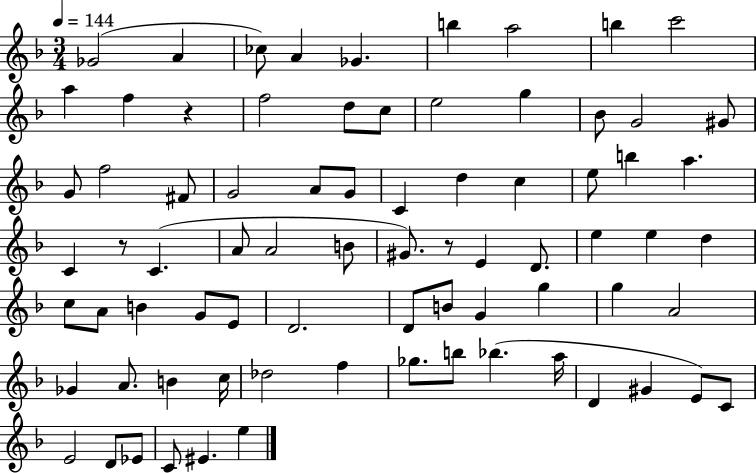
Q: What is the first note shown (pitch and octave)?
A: Gb4